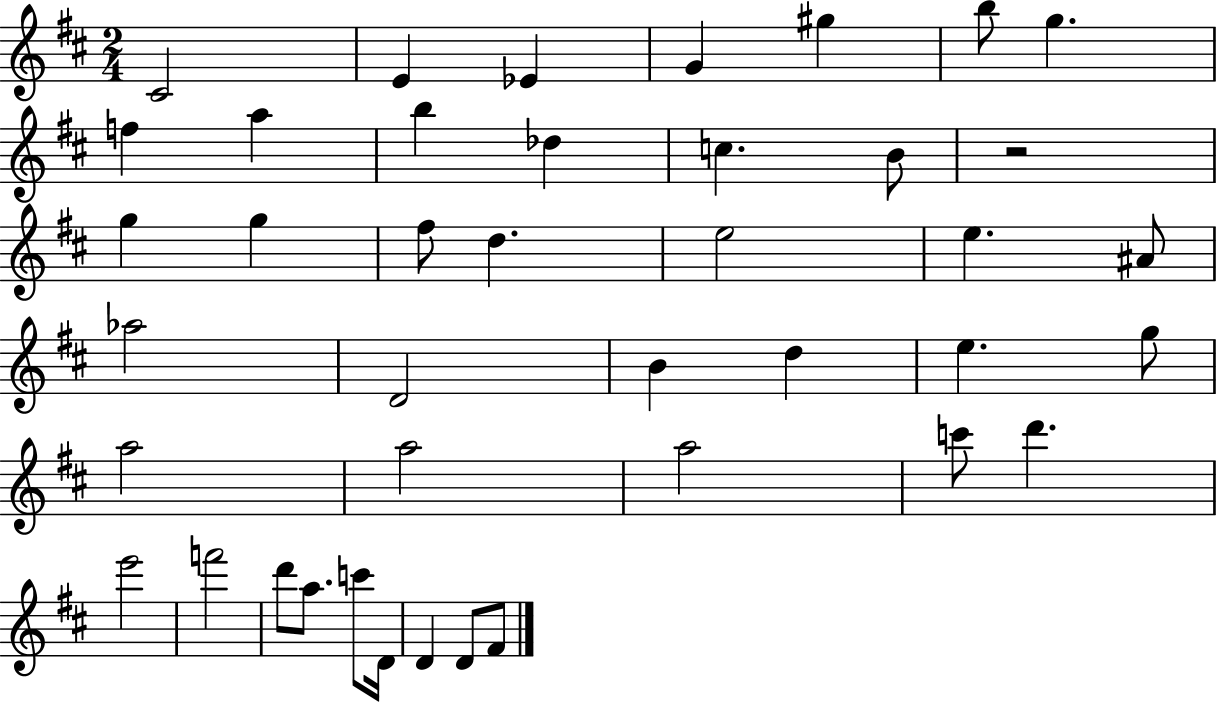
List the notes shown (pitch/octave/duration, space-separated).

C#4/h E4/q Eb4/q G4/q G#5/q B5/e G5/q. F5/q A5/q B5/q Db5/q C5/q. B4/e R/h G5/q G5/q F#5/e D5/q. E5/h E5/q. A#4/e Ab5/h D4/h B4/q D5/q E5/q. G5/e A5/h A5/h A5/h C6/e D6/q. E6/h F6/h D6/e A5/e. C6/e D4/s D4/q D4/e F#4/e